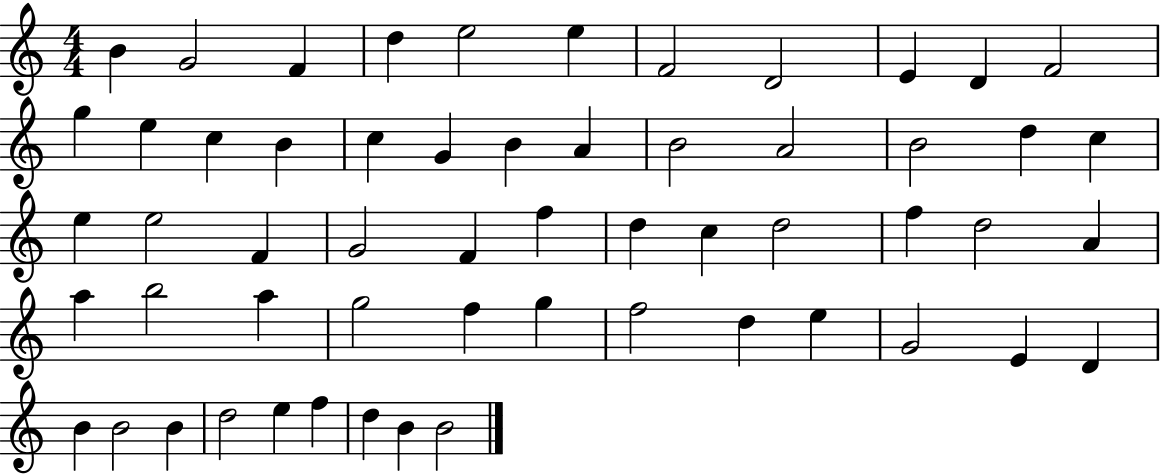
{
  \clef treble
  \numericTimeSignature
  \time 4/4
  \key c \major
  b'4 g'2 f'4 | d''4 e''2 e''4 | f'2 d'2 | e'4 d'4 f'2 | \break g''4 e''4 c''4 b'4 | c''4 g'4 b'4 a'4 | b'2 a'2 | b'2 d''4 c''4 | \break e''4 e''2 f'4 | g'2 f'4 f''4 | d''4 c''4 d''2 | f''4 d''2 a'4 | \break a''4 b''2 a''4 | g''2 f''4 g''4 | f''2 d''4 e''4 | g'2 e'4 d'4 | \break b'4 b'2 b'4 | d''2 e''4 f''4 | d''4 b'4 b'2 | \bar "|."
}